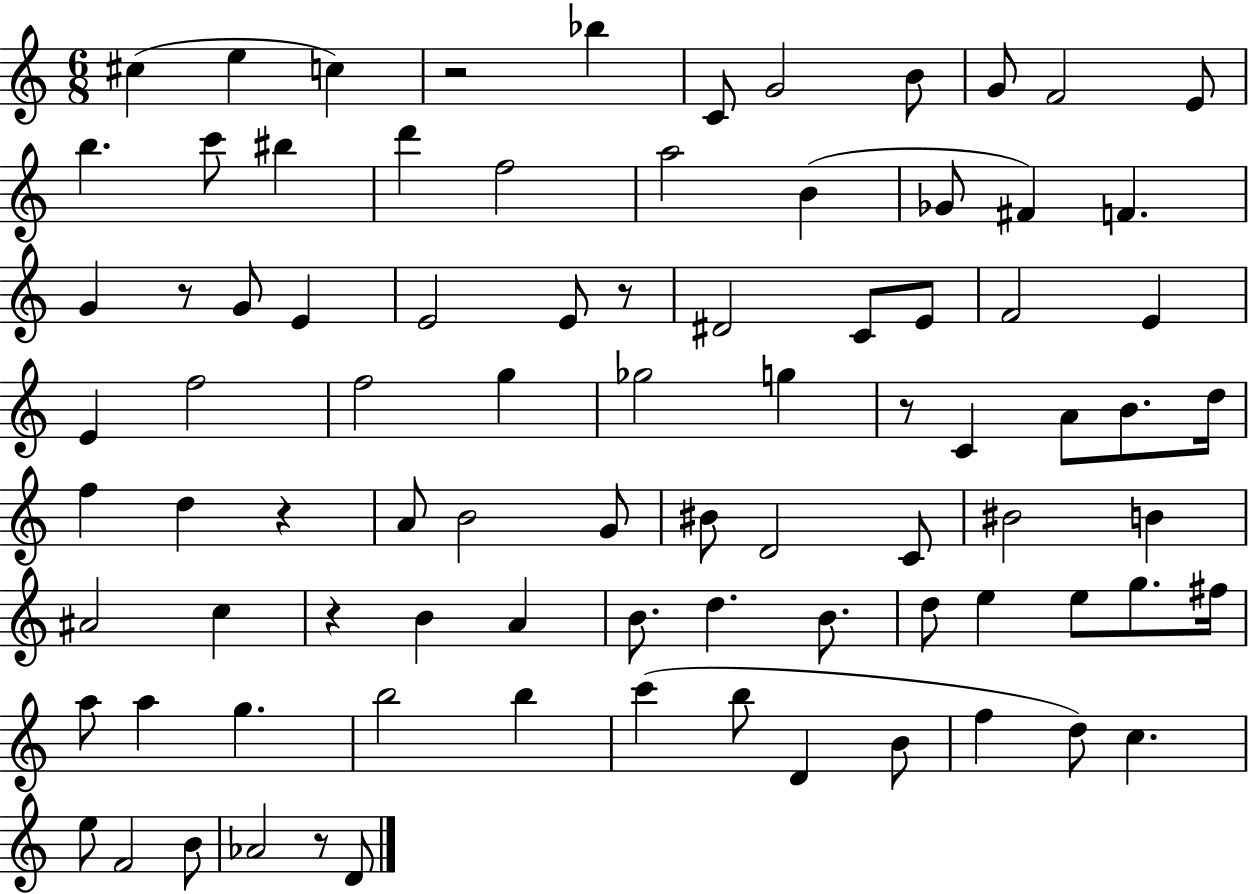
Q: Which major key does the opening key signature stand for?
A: C major